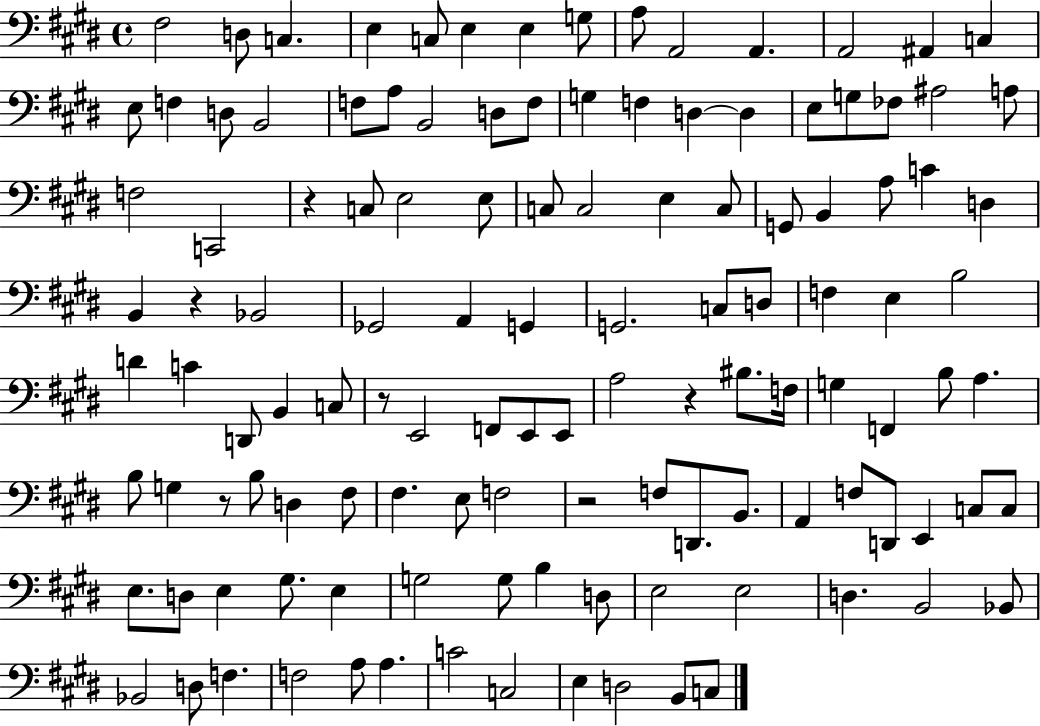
F#3/h D3/e C3/q. E3/q C3/e E3/q E3/q G3/e A3/e A2/h A2/q. A2/h A#2/q C3/q E3/e F3/q D3/e B2/h F3/e A3/e B2/h D3/e F3/e G3/q F3/q D3/q D3/q E3/e G3/e Fb3/e A#3/h A3/e F3/h C2/h R/q C3/e E3/h E3/e C3/e C3/h E3/q C3/e G2/e B2/q A3/e C4/q D3/q B2/q R/q Bb2/h Gb2/h A2/q G2/q G2/h. C3/e D3/e F3/q E3/q B3/h D4/q C4/q D2/e B2/q C3/e R/e E2/h F2/e E2/e E2/e A3/h R/q B#3/e. F3/s G3/q F2/q B3/e A3/q. B3/e G3/q R/e B3/e D3/q F#3/e F#3/q. E3/e F3/h R/h F3/e D2/e. B2/e. A2/q F3/e D2/e E2/q C3/e C3/e E3/e. D3/e E3/q G#3/e. E3/q G3/h G3/e B3/q D3/e E3/h E3/h D3/q. B2/h Bb2/e Bb2/h D3/e F3/q. F3/h A3/e A3/q. C4/h C3/h E3/q D3/h B2/e C3/e